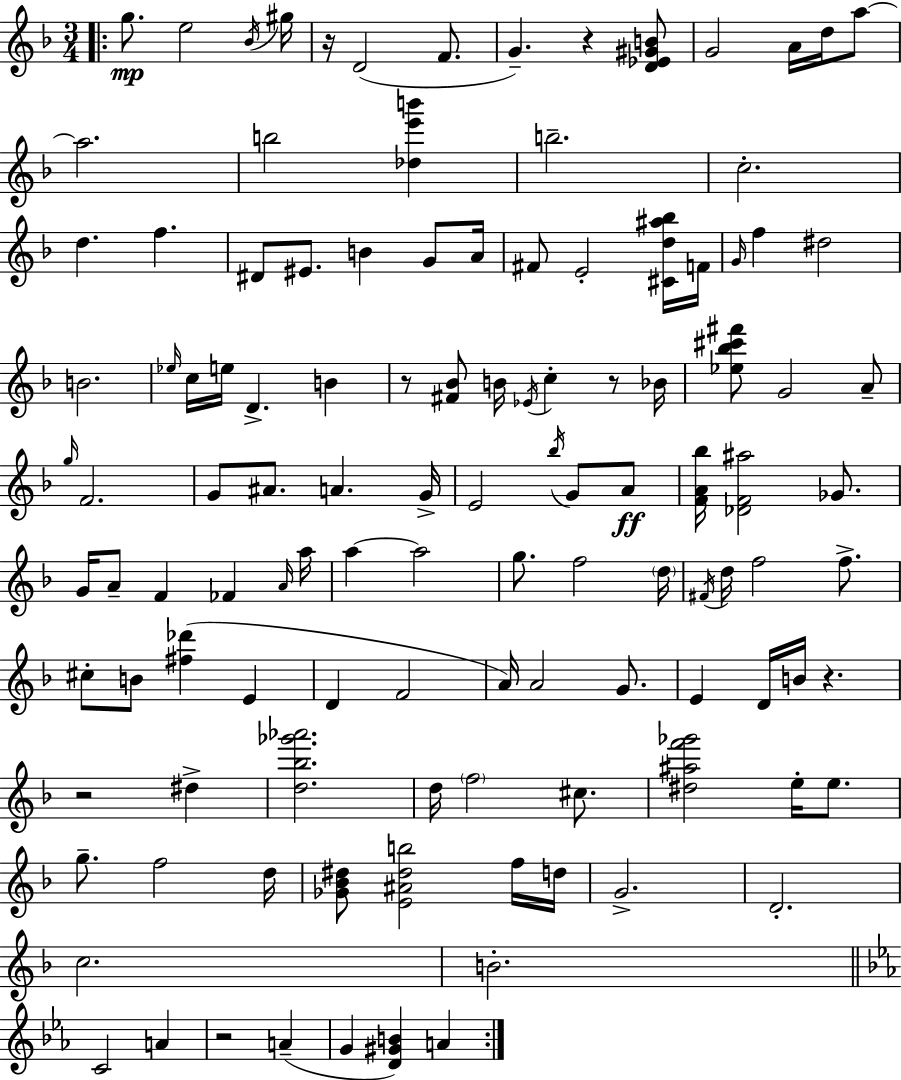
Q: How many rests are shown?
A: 7